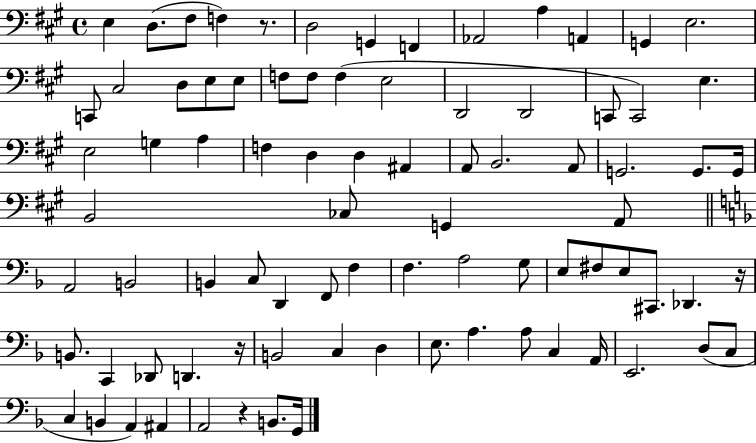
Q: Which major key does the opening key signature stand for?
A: A major